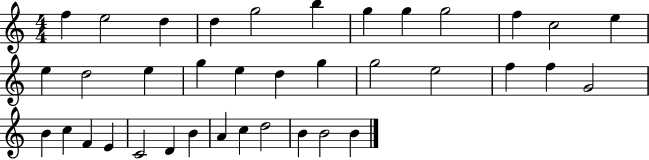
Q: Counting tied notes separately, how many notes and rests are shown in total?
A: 37